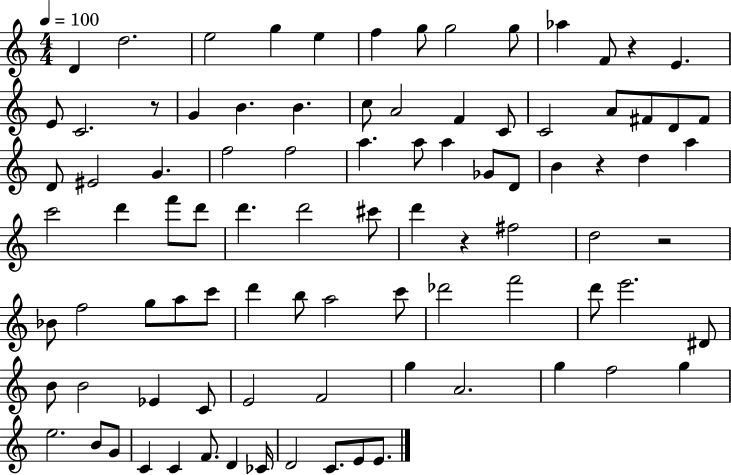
X:1
T:
M:4/4
L:1/8
Q:1/4=100
K:C
D2 d6 | e4 g2 e2 | f2 g g4 g | _a2 F z2 E3 |
E C6 z | G2 B3 B3 | c A4 F2 C | C4 A ^F D ^F |
D ^E4 G3 | f4 f4 | a3 a a2 _G D | B2 z2 d2 a2 |
c'4 d'2 f' d' | d'3 d'4 ^c' | d'2 z2 ^f4 | d4 z4 |
_B f4 g a c' | d'2 b a4 c' | _d'4 f'4 | d' e'6 ^D |
B B4 _E2 C | E4 F4 | g2 A6 | g2 f4 g2 |
e6 B G | C2 C2 F3/2 D2 _C/2 | D4 C3/2 E E3/2 |]